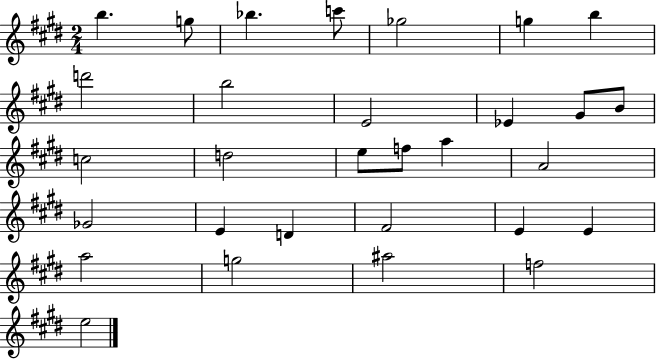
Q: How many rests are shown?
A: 0